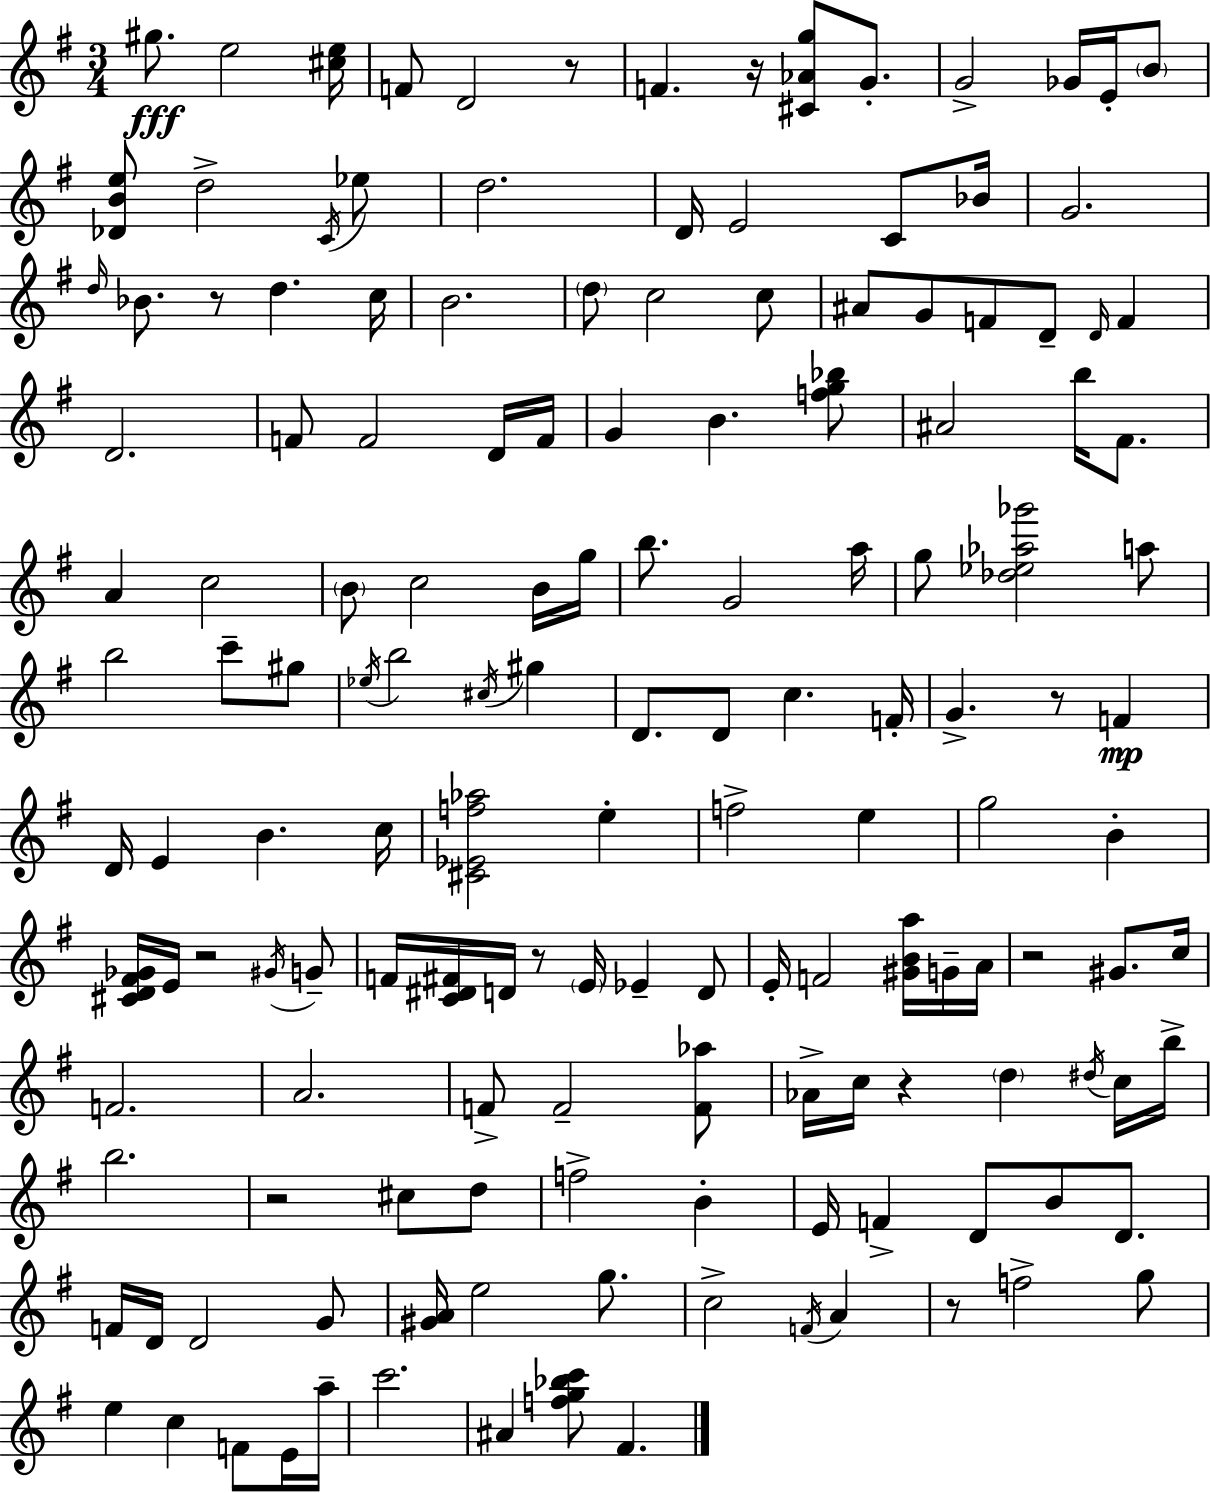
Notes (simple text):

G#5/e. E5/h [C#5,E5]/s F4/e D4/h R/e F4/q. R/s [C#4,Ab4,G5]/e G4/e. G4/h Gb4/s E4/s B4/e [Db4,B4,E5]/e D5/h {C4/s} Eb5/e D5/h. D4/s E4/h C4/e Bb4/s G4/h. {D5/s} Bb4/e. R/e D5/q. C5/s B4/h. D5/e C5/h C5/e A#4/e G4/e F4/e D4/e {D4/s} F4/q D4/h. F4/e F4/h D4/s F4/s G4/q B4/q. [F5,G5,Bb5]/e A#4/h B5/s F#4/e. A4/q C5/h B4/e C5/h B4/s G5/s B5/e. G4/h A5/s G5/e [Db5,Eb5,Ab5,Gb6]/h A5/e B5/h C6/e G#5/e {Eb5/s} B5/h {C#5/s} G#5/q D4/e. D4/e C5/q. F4/s G4/q. R/e F4/q D4/s E4/q B4/q. C5/s [C#4,Eb4,F5,Ab5]/h E5/q F5/h E5/q G5/h B4/q [C#4,D4,F#4,Gb4]/s E4/s R/h {G#4/s} G4/e F4/s [C4,D#4,F#4]/s D4/s R/e E4/s Eb4/q D4/e E4/s F4/h [G#4,B4,A5]/s G4/s A4/s R/h G#4/e. C5/s F4/h. A4/h. F4/e F4/h [F4,Ab5]/e Ab4/s C5/s R/q D5/q {D#5/s} C5/s B5/s B5/h. R/h C#5/e D5/e F5/h B4/q E4/s F4/q D4/e B4/e D4/e. F4/s D4/s D4/h G4/e [G#4,A4]/s E5/h G5/e. C5/h {F4/s} A4/q R/e F5/h G5/e E5/q C5/q F4/e E4/s A5/s C6/h. A#4/q [F5,G5,Bb5,C6]/e F#4/q.